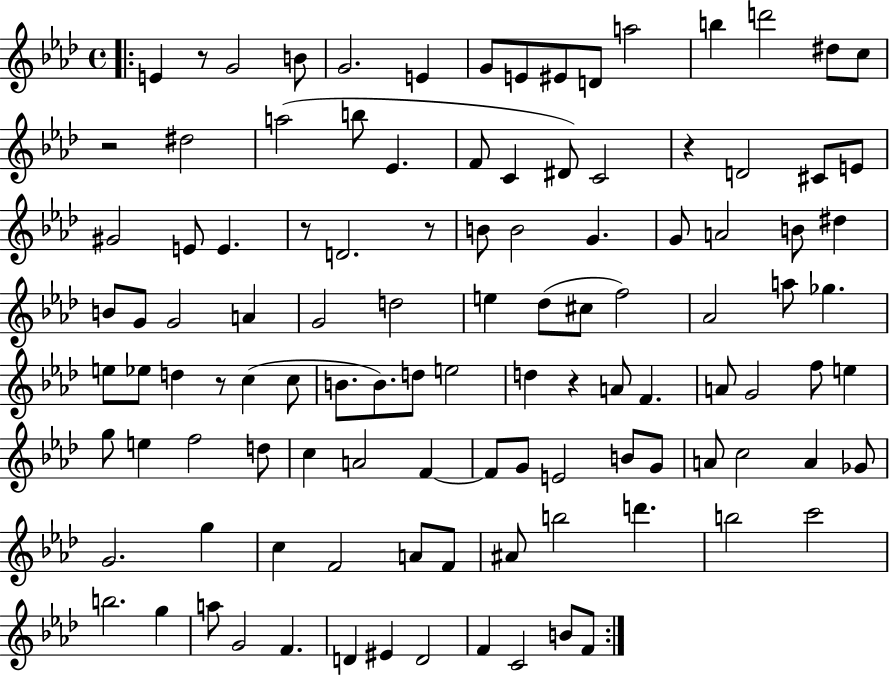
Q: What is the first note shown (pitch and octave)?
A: E4